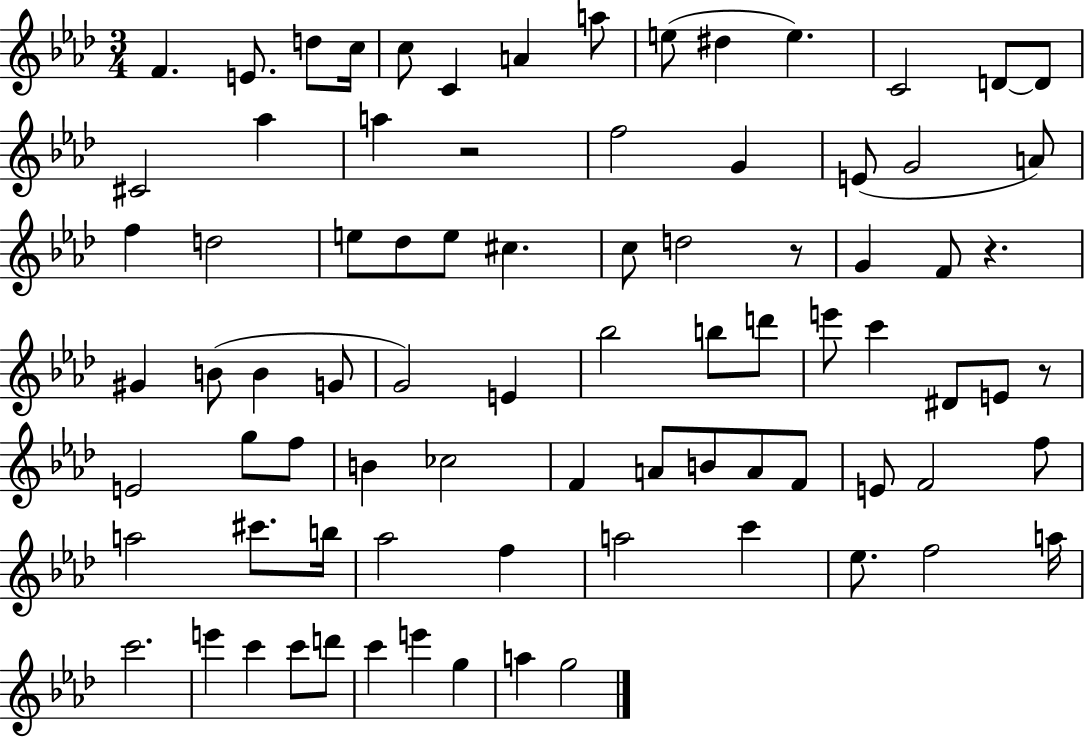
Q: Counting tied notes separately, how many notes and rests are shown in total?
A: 82